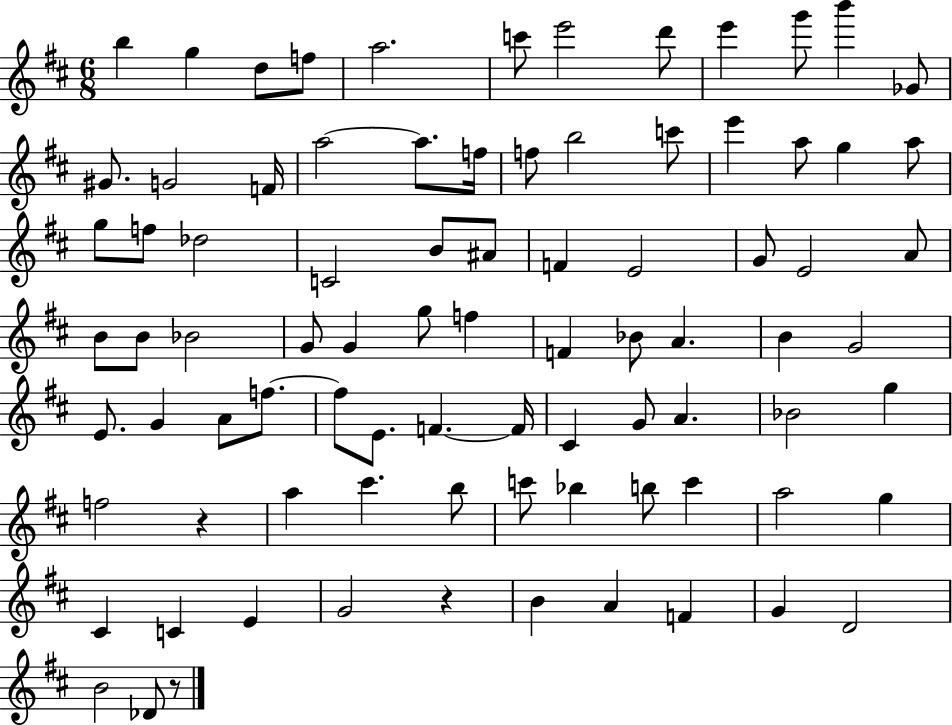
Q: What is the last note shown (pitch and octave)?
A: Db4